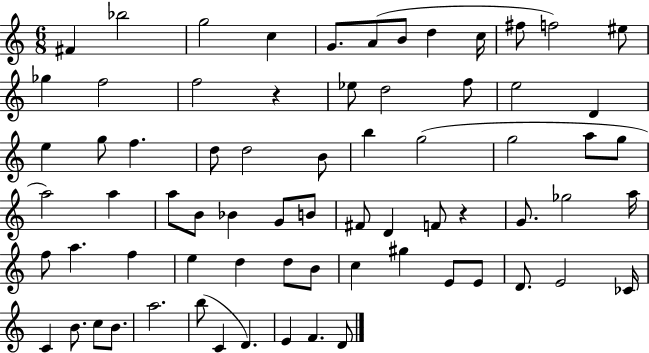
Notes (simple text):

F#4/q Bb5/h G5/h C5/q G4/e. A4/e B4/e D5/q C5/s F#5/e F5/h E#5/e Gb5/q F5/h F5/h R/q Eb5/e D5/h F5/e E5/h D4/q E5/q G5/e F5/q. D5/e D5/h B4/e B5/q G5/h G5/h A5/e G5/e A5/h A5/q A5/e B4/e Bb4/q G4/e B4/e F#4/e D4/q F4/e R/q G4/e. Gb5/h A5/s F5/e A5/q. F5/q E5/q D5/q D5/e B4/e C5/q G#5/q E4/e E4/e D4/e. E4/h Cb4/s C4/q B4/e. C5/e B4/e. A5/h. B5/e C4/q D4/q. E4/q F4/q. D4/e